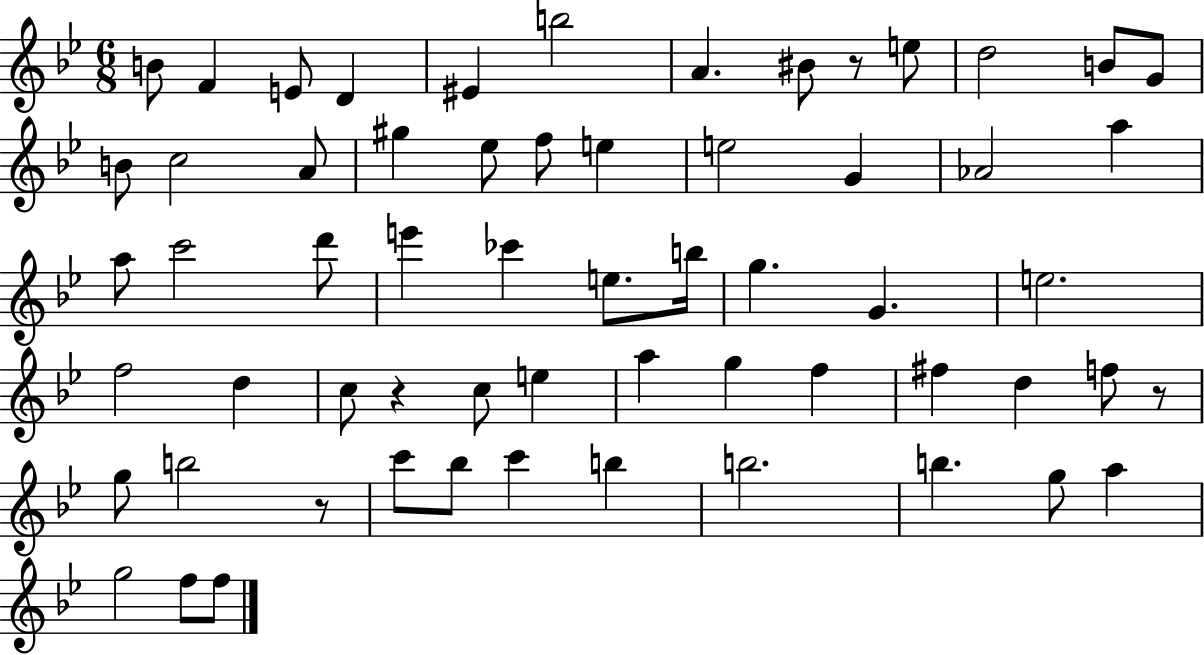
{
  \clef treble
  \numericTimeSignature
  \time 6/8
  \key bes \major
  b'8 f'4 e'8 d'4 | eis'4 b''2 | a'4. bis'8 r8 e''8 | d''2 b'8 g'8 | \break b'8 c''2 a'8 | gis''4 ees''8 f''8 e''4 | e''2 g'4 | aes'2 a''4 | \break a''8 c'''2 d'''8 | e'''4 ces'''4 e''8. b''16 | g''4. g'4. | e''2. | \break f''2 d''4 | c''8 r4 c''8 e''4 | a''4 g''4 f''4 | fis''4 d''4 f''8 r8 | \break g''8 b''2 r8 | c'''8 bes''8 c'''4 b''4 | b''2. | b''4. g''8 a''4 | \break g''2 f''8 f''8 | \bar "|."
}